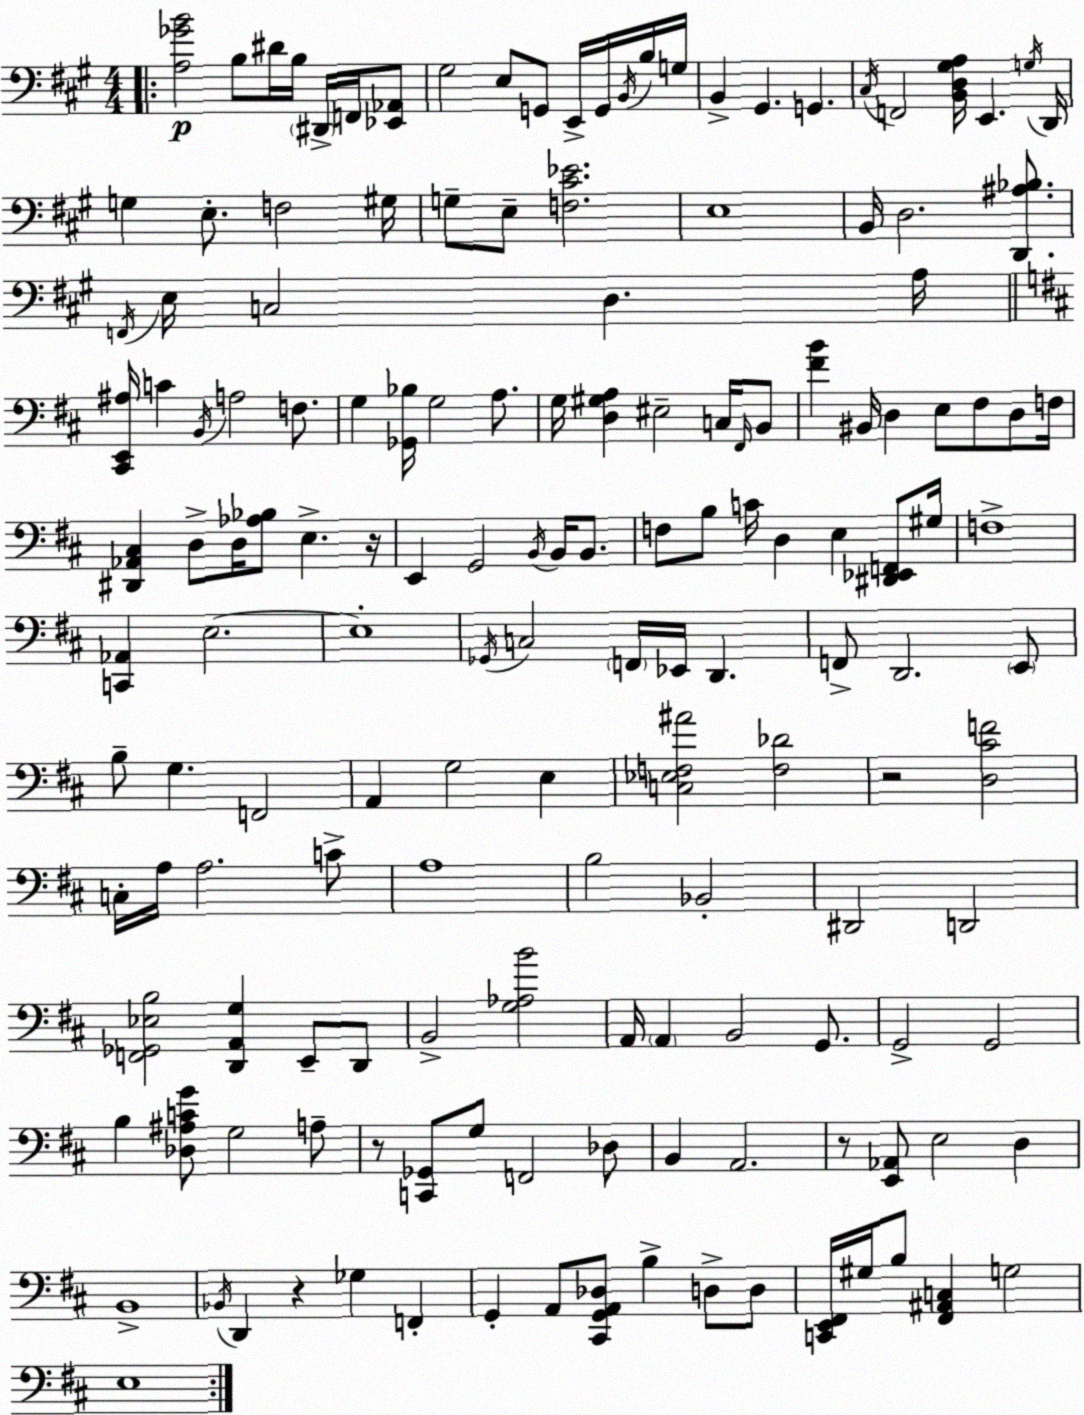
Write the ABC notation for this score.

X:1
T:
M:4/4
L:1/8
K:A clef=bass
|: !p![A,_GB]4 B, ^D/2 B,/2 !accent!^D,,/2 =F,,/2 [_E,,_A,,] | G,4 E, =G,, !accent!E,,/2 =G,,/2 {/B,,/2} B,/2 =G,/2 | !accent!B,,2 G,,3 =G,,3 | {/C,/2} =F,,4 [B,,D,G,A,]/2 E,,3 {/=G,/2} D,,/2 |
=G,2 .E,3/2 =F,4 ^G,/2 | !tenuto!=G, !tenuto!E, [=F,C_E]6 | E,8 | B,,/2 D,6 [D,,^A,_B,]3/2 |
{/=F,,/2} E,/2 =C,4 D,3 A,/2 ||
K:D clef=bass
[C,,E,,^A,]/2 =C2 {/B,,/2} =A,4 =F,3/2 | G,2 [_G,,_B,]/2 =G,4 A,3/2 | G,/2 [D,^G,A,]2 !tenuto!^E,4 =C,/2 {F,,/2} B,, | [FB]2 ^B,,/2 D,2 E, F, D, =F,/2 |
[^D,,_A,,C,]2 !accent!=D, =D,/2 [_A,_B,] !accent!E,3 z/2 | E,,2 G,,4 {/B,,/2} B,,/2 B,,3/2 | =F, B, =C/2 D,2 E,2 [^D,,_E,,=F,,] ^G,/2 | !accent!=F,8 |
[=C,,_A,,]2 E,6- | .E,8 | {/_G,,/2} =C,4 =F,,/2 _E,,/2 D,,3 | !accent!=F,, D,,6 E,, |
!tenuto!B, G,3 =F,,4 | A,,2 G,4 E,2 | [=C,_E,=F,^A]4 [=F,_D]4 | z4 [D,C=F]4 |
.=C,/2 A,/2 A,6 !accent!=C | A,8 | B,4 ._B,,4 | ^D,,4 =D,,4 |
[=F,,_G,,_E,B,]4 [D,,A,,=G,]2 !tenuto!=E,, D,, | !accent!B,,4 [G,_A,B]4 | A,,/2 A,,2 B,,4 G,,3/2 | !accent!G,,4 G,,4 |
B,2 [_D,^A,=CG] G,4 !tenuto!=A, | z [=C,,_G,,] =G, =F,,4 _D, | B,,2 A,,6 | z [E,,_A,,] E,4 D,2 |
!accent!B,,8 | {/_B,,/2} D,,2 z2 _G,2 .=F,,2 | .G,,2 A,, [C,,G,,A,,_D,] !accent!B,2 !accent!=D, =D, | [=C,,E,,F,,]/2 ^G,/2 B, [F,,^A,,=C,]2 =G,4 |
E,8 :|